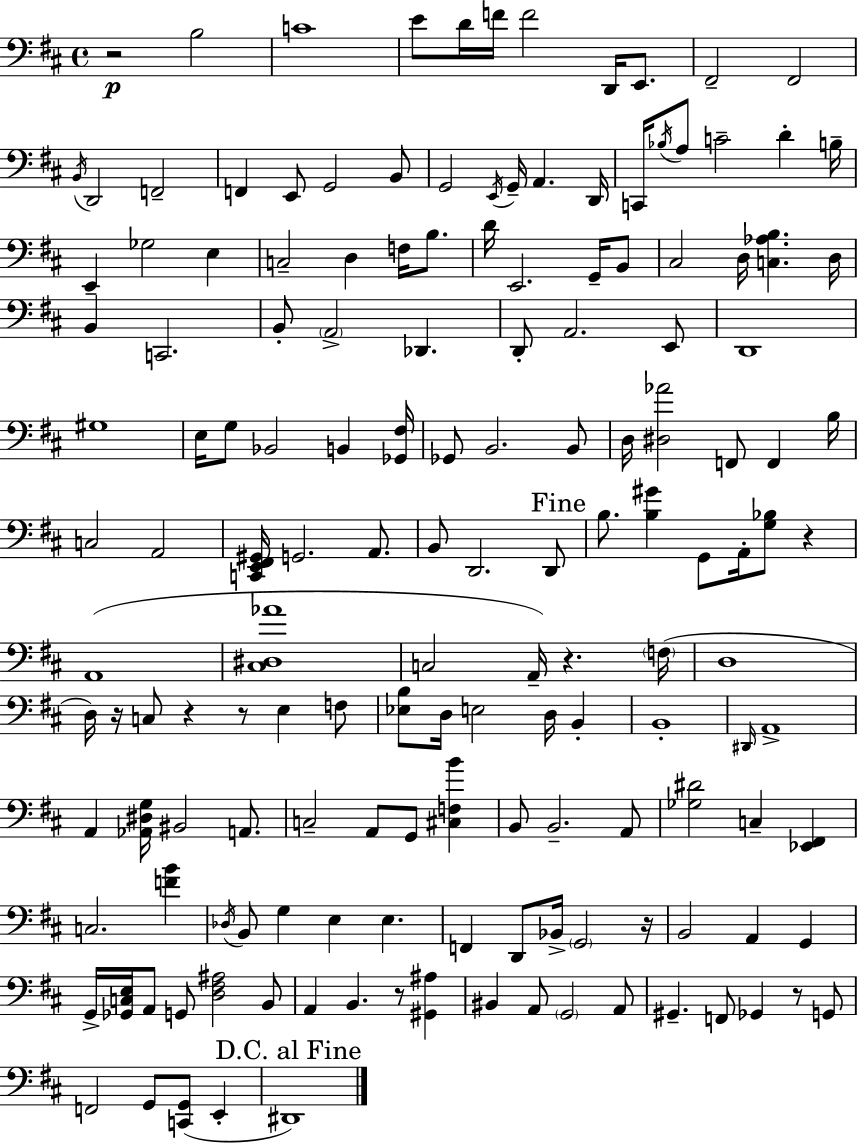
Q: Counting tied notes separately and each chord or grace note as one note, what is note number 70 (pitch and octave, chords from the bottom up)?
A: G2